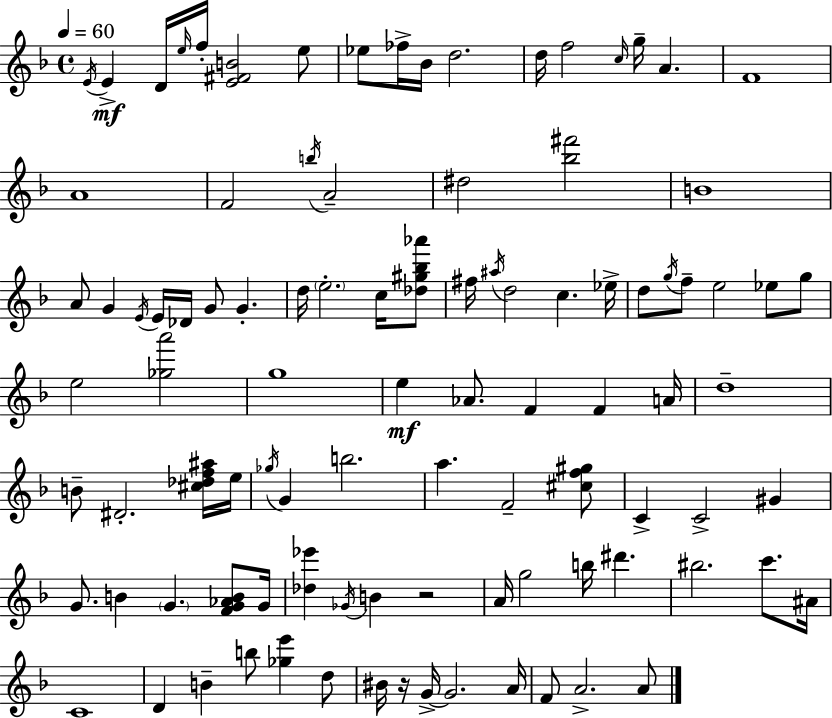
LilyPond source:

{
  \clef treble
  \time 4/4
  \defaultTimeSignature
  \key f \major
  \tempo 4 = 60
  \acciaccatura { e'16 }\mf e'4-> d'16 \grace { e''16 } f''16-. <e' fis' b'>2 e''8 | ees''8 fes''16-> bes'16 d''2. | d''16 f''2 \grace { c''16 } g''16-- a'4. | f'1 | \break a'1 | f'2 \acciaccatura { b''16 } a'2-- | dis''2 <bes'' fis'''>2 | b'1 | \break a'8 g'4 \acciaccatura { e'16 } e'16 des'16 g'8 g'4.-. | d''16 \parenthesize e''2.-. c''16 <des'' gis'' bes'' aes'''>8 | fis''16 \acciaccatura { ais''16 } d''2 c''4. ees''16-> | d''8 \acciaccatura { g''16 } f''8-- e''2 ees''8 g''8 | \break e''2 <ges'' a'''>2 | g''1 | e''4\mf aes'8. f'4 f'4 a'16 | d''1-- | \break b'8-- dis'2.-. <cis'' des'' f'' ais''>16 e''16 | \acciaccatura { ges''16 } g'4 b''2. | a''4. f'2-- <cis'' f'' gis''>8 | c'4-> c'2-> gis'4 | \break g'8. b'4 \parenthesize g'4. <f' g' aes' b'>8 g'16 | <des'' ees'''>4 \acciaccatura { ges'16 } b'4 r2 | a'16 g''2 b''16 dis'''4. | bis''2. c'''8. ais'16 | \break c'1 | d'4 b'4-- b''8 <ges'' e'''>4 d''8 | bis'16 r16 g'16->~ g'2. a'16 | f'8 a'2.-> a'8 | \break \bar "|."
}